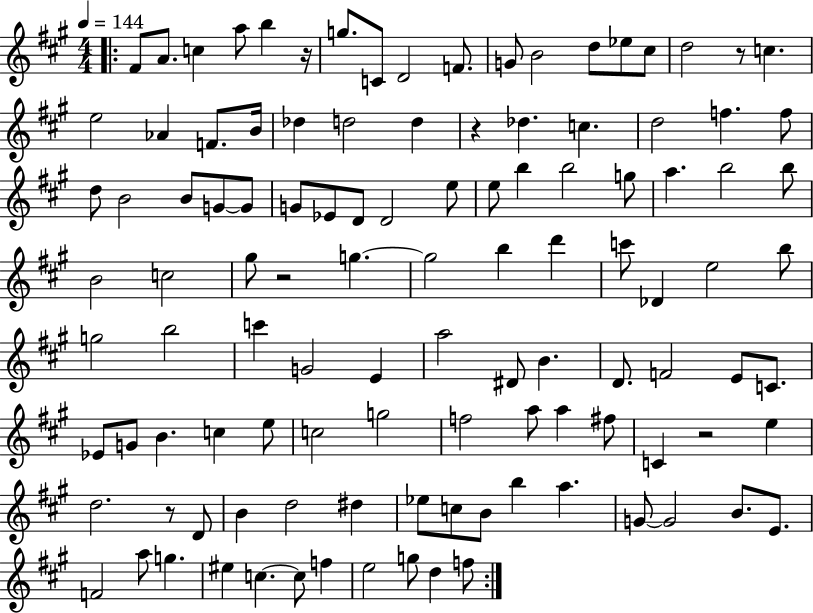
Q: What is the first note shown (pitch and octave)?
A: F#4